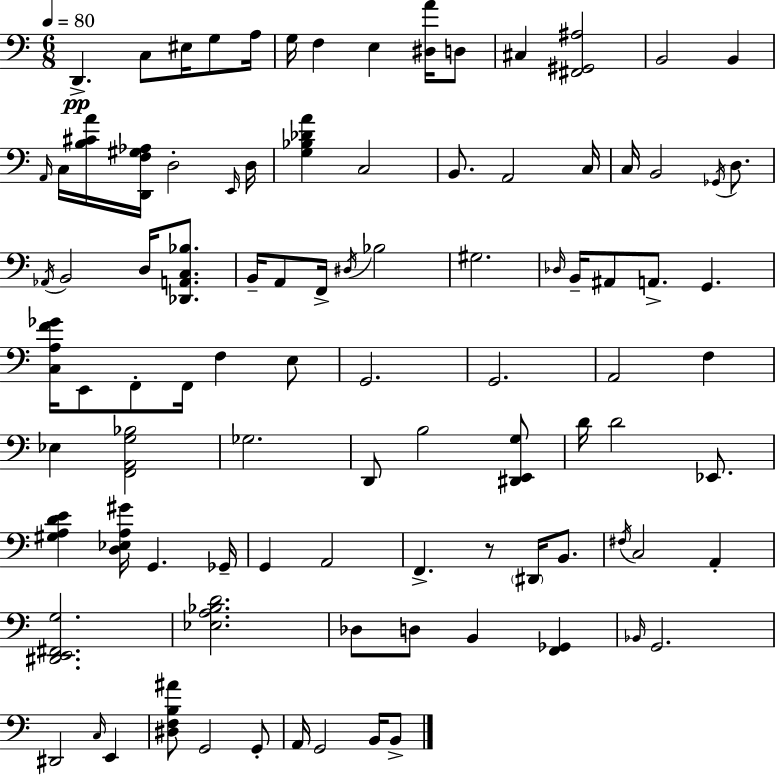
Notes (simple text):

D2/q. C3/e E#3/s G3/e A3/s G3/s F3/q E3/q [D#3,A4]/s D3/e C#3/q [F#2,G#2,A#3]/h B2/h B2/q {A2/s} C3/s [B3,C#4,A4]/s [D2,F3,G#3,Ab3]/s D3/h {E2/s} D3/s [G3,Bb3,Db4,A4]/q C3/h B2/e. A2/h C3/s C3/s B2/h {Gb2/s} D3/e. {Ab2/s} B2/h D3/s [Db2,A2,C3,Bb3]/e. B2/s A2/e F2/s {D#3/s} Bb3/h G#3/h. {Db3/s} B2/s A#2/e A2/e. G2/q. [C3,A3,F4,Gb4]/s E2/e F2/e F2/s F3/q E3/e G2/h. G2/h. A2/h F3/q Eb3/q [F2,A2,G3,Bb3]/h Gb3/h. D2/e B3/h [D#2,E2,G3]/e D4/s D4/h Eb2/e. [G#3,A3,D4,E4]/q [D3,Eb3,A3,G#4]/s G2/q. Gb2/s G2/q A2/h F2/q. R/e D#2/s B2/e. {F#3/s} C3/h A2/q [D#2,E2,F#2,G3]/h. [Eb3,A3,Bb3,D4]/h. Db3/e D3/e B2/q [F2,Gb2]/q {Bb2/s} G2/h. D#2/h {C3/s} E2/q [D#3,F3,B3,A#4]/e G2/h G2/e A2/s G2/h B2/s B2/e